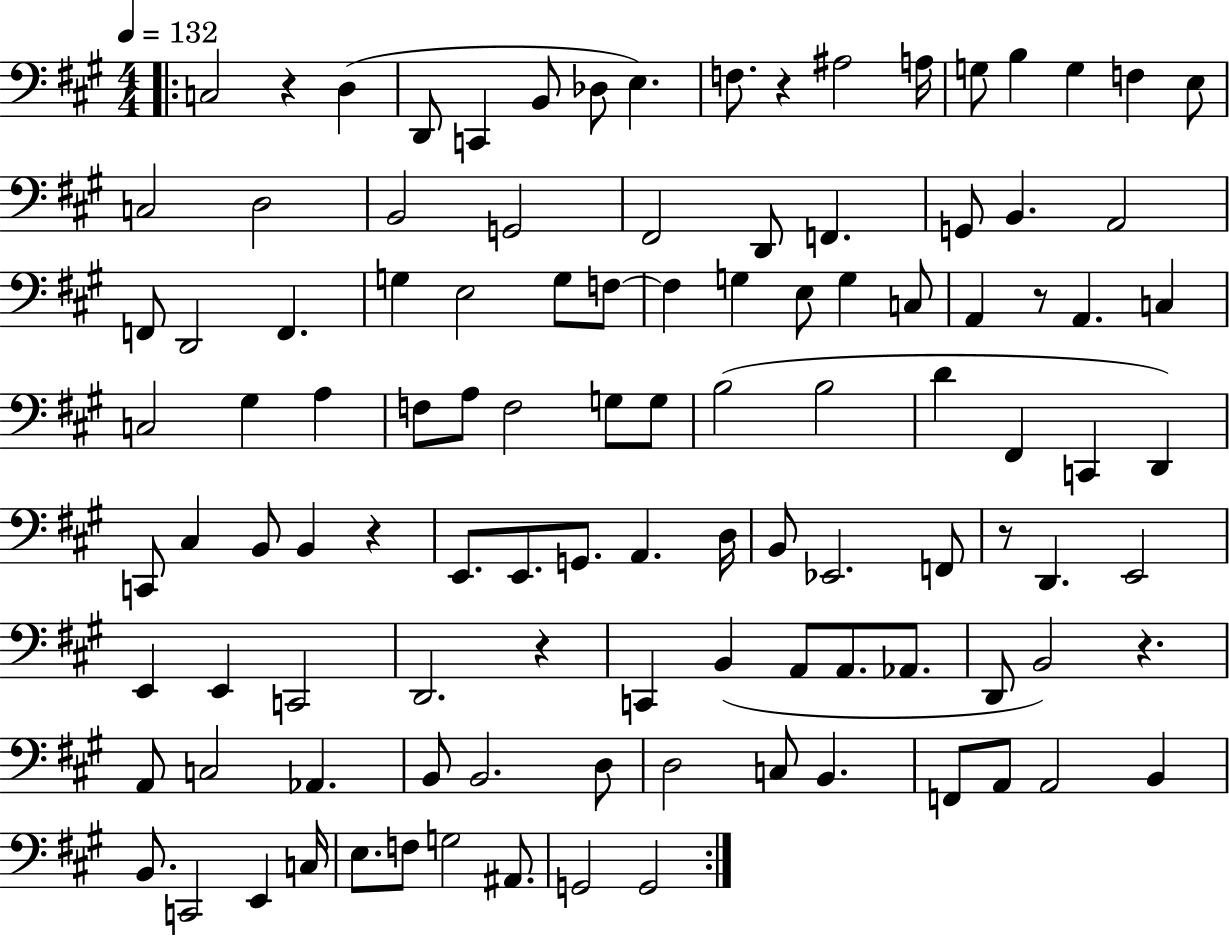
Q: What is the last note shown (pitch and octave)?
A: G2